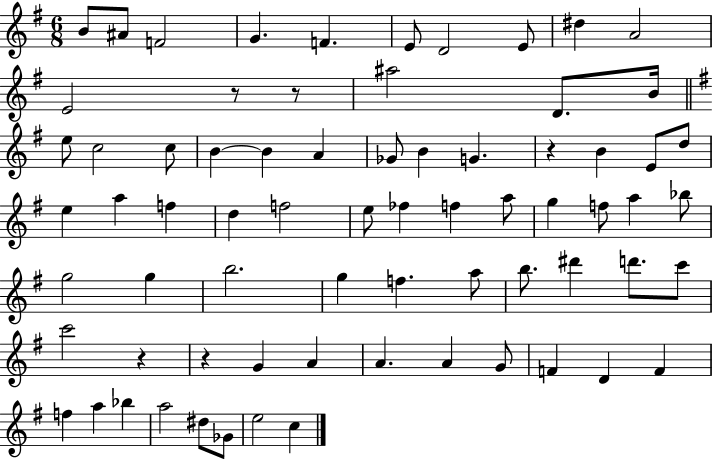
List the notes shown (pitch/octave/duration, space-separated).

B4/e A#4/e F4/h G4/q. F4/q. E4/e D4/h E4/e D#5/q A4/h E4/h R/e R/e A#5/h D4/e. B4/s E5/e C5/h C5/e B4/q B4/q A4/q Gb4/e B4/q G4/q. R/q B4/q E4/e D5/e E5/q A5/q F5/q D5/q F5/h E5/e Fb5/q F5/q A5/e G5/q F5/e A5/q Bb5/e G5/h G5/q B5/h. G5/q F5/q. A5/e B5/e. D#6/q D6/e. C6/e C6/h R/q R/q G4/q A4/q A4/q. A4/q G4/e F4/q D4/q F4/q F5/q A5/q Bb5/q A5/h D#5/e Gb4/e E5/h C5/q